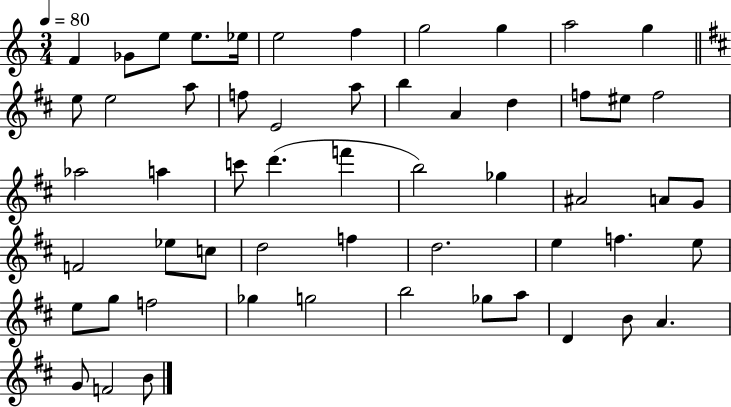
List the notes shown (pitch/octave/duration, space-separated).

F4/q Gb4/e E5/e E5/e. Eb5/s E5/h F5/q G5/h G5/q A5/h G5/q E5/e E5/h A5/e F5/e E4/h A5/e B5/q A4/q D5/q F5/e E#5/e F5/h Ab5/h A5/q C6/e D6/q. F6/q B5/h Gb5/q A#4/h A4/e G4/e F4/h Eb5/e C5/e D5/h F5/q D5/h. E5/q F5/q. E5/e E5/e G5/e F5/h Gb5/q G5/h B5/h Gb5/e A5/e D4/q B4/e A4/q. G4/e F4/h B4/e